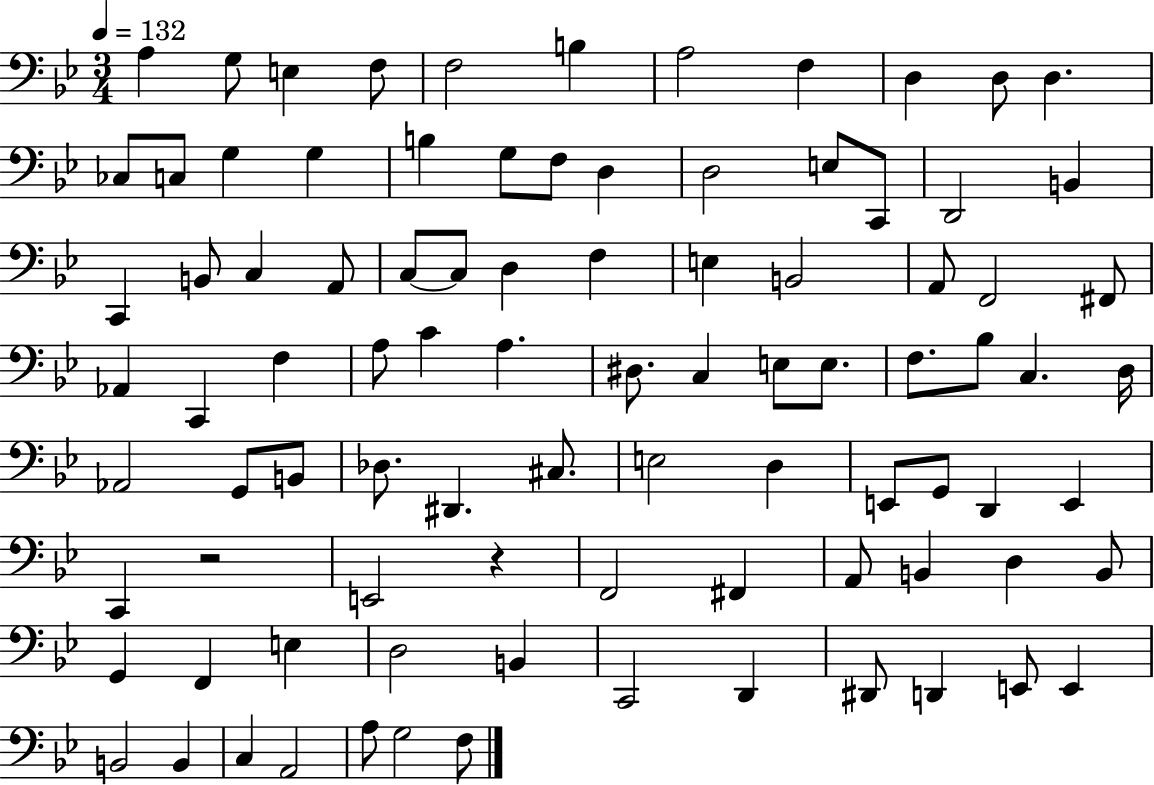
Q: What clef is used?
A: bass